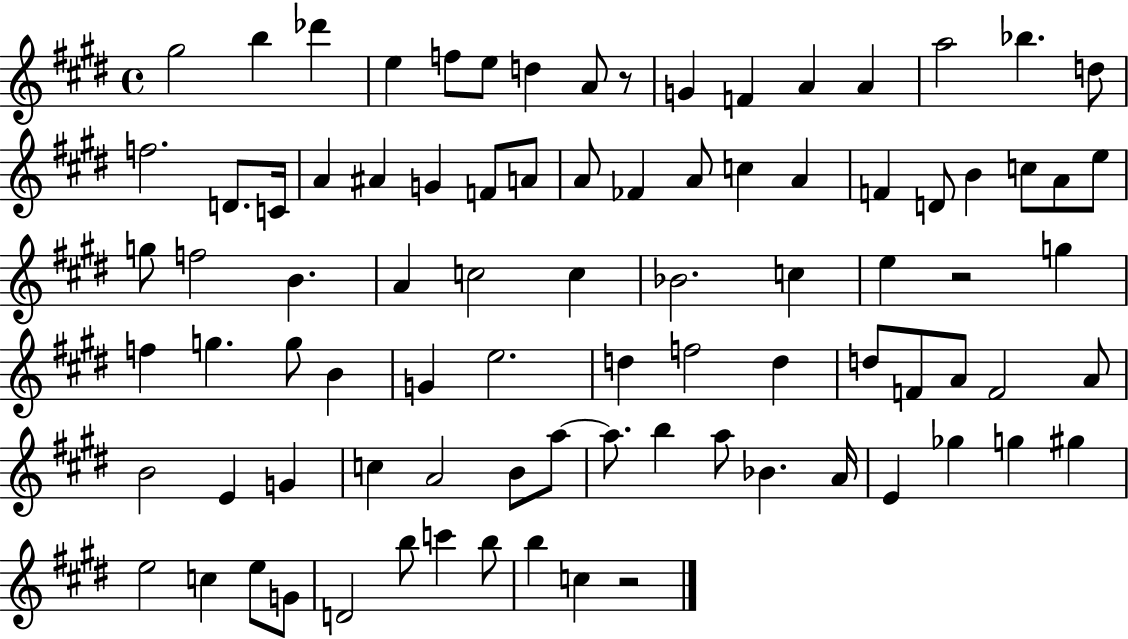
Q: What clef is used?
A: treble